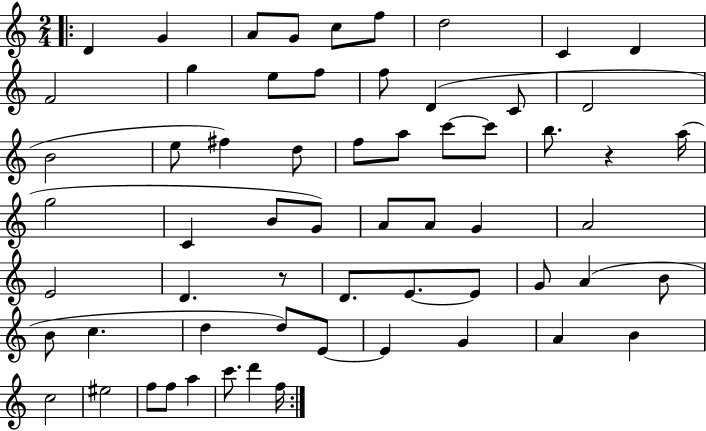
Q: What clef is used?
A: treble